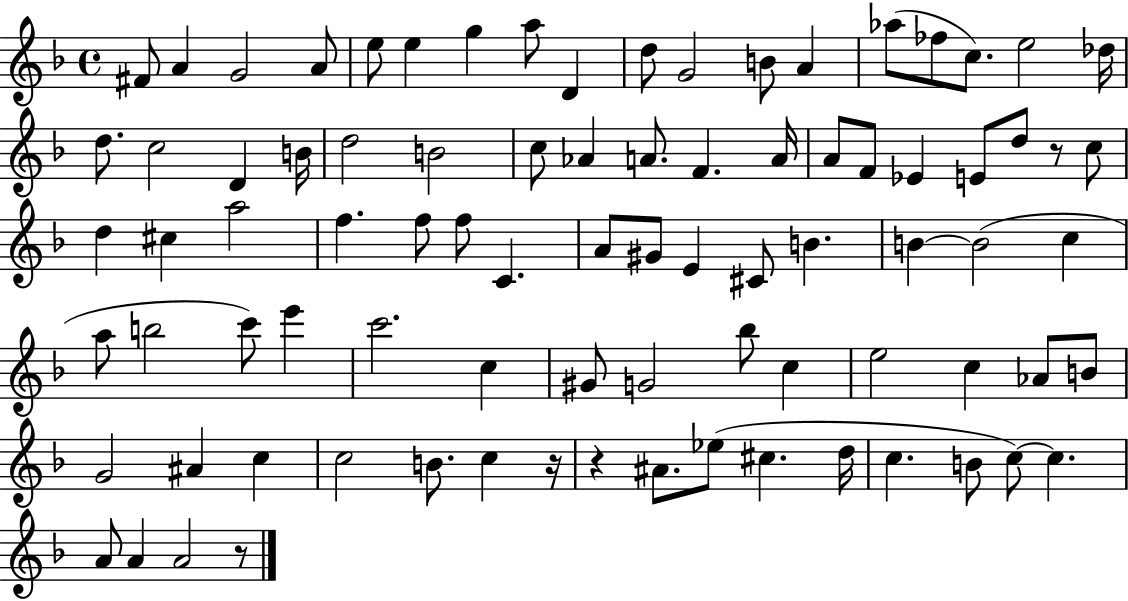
F#4/e A4/q G4/h A4/e E5/e E5/q G5/q A5/e D4/q D5/e G4/h B4/e A4/q Ab5/e Fb5/e C5/e. E5/h Db5/s D5/e. C5/h D4/q B4/s D5/h B4/h C5/e Ab4/q A4/e. F4/q. A4/s A4/e F4/e Eb4/q E4/e D5/e R/e C5/e D5/q C#5/q A5/h F5/q. F5/e F5/e C4/q. A4/e G#4/e E4/q C#4/e B4/q. B4/q B4/h C5/q A5/e B5/h C6/e E6/q C6/h. C5/q G#4/e G4/h Bb5/e C5/q E5/h C5/q Ab4/e B4/e G4/h A#4/q C5/q C5/h B4/e. C5/q R/s R/q A#4/e. Eb5/e C#5/q. D5/s C5/q. B4/e C5/e C5/q. A4/e A4/q A4/h R/e